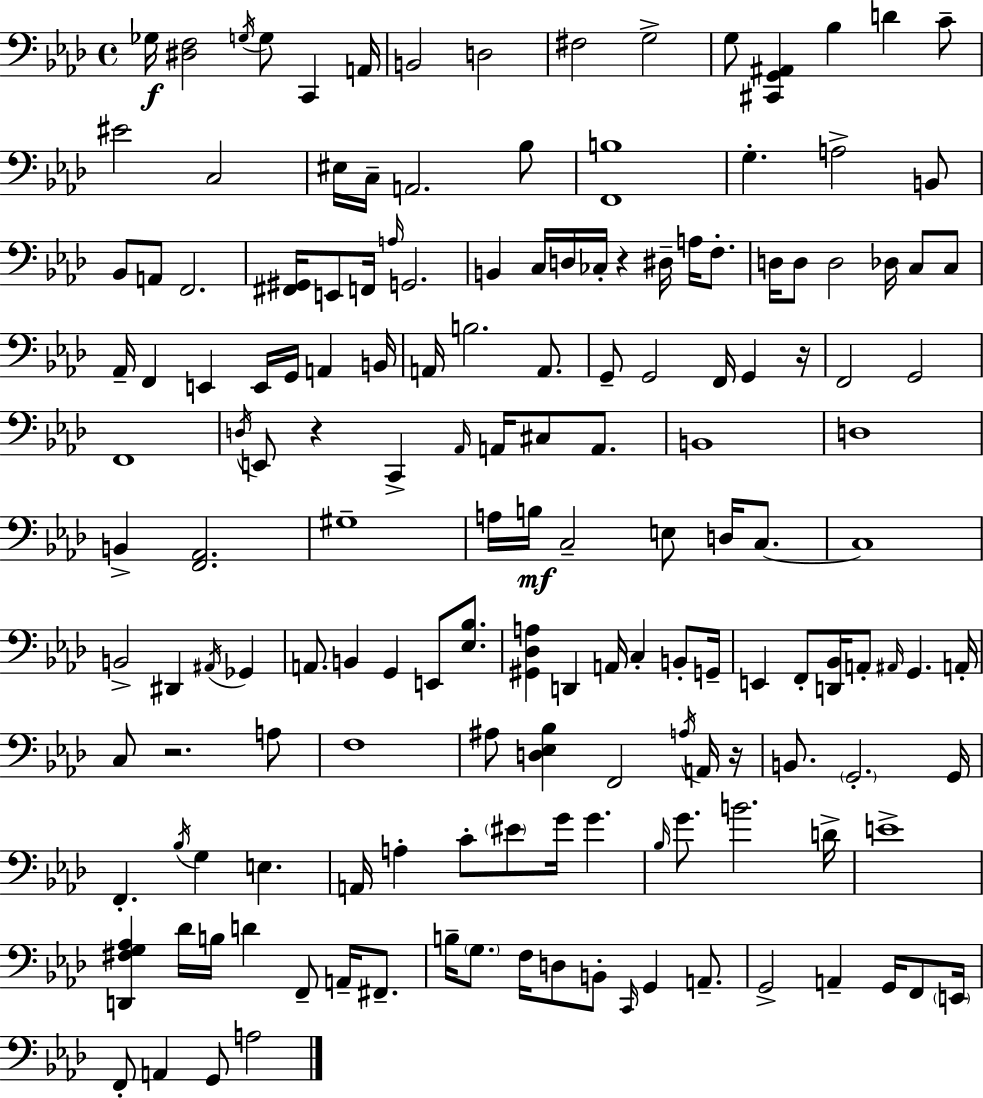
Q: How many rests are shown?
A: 5